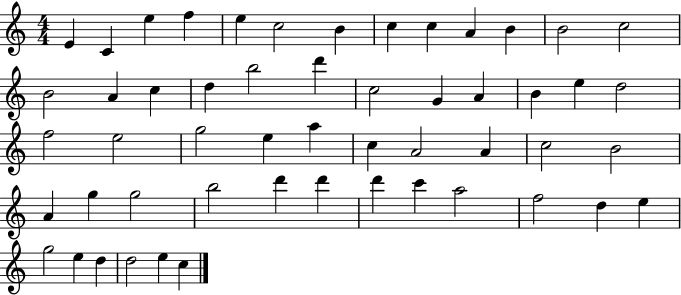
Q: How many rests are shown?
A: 0